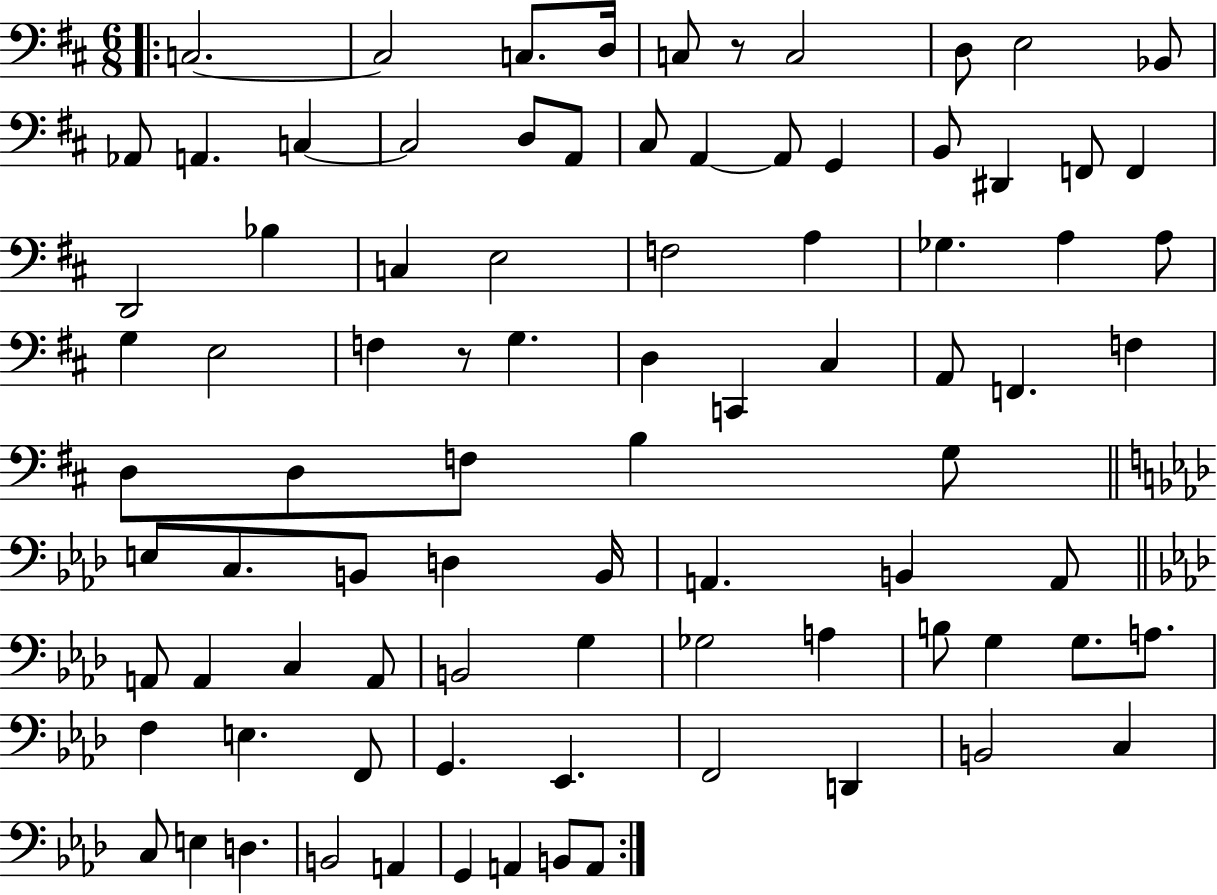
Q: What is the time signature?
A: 6/8